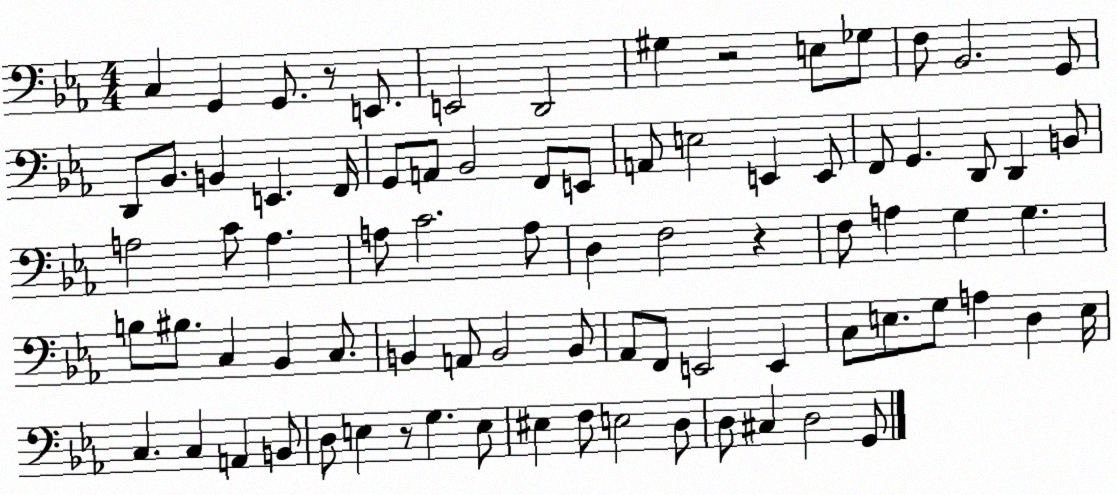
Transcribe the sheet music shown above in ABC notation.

X:1
T:
M:4/4
L:1/8
K:Eb clef=bass
C,2 G,,2 G,,3/2 z =E,,3/2 | =E,,4 D,,4 | ^G,2 z4 =E, _G, | F, B,,6 G,, |
D,, B,,3/2 =B,,2 =E,,3 F,,/2 | G,, =A,, B,,4 F,, =E,, | =A,, =E,4 =E,,2 =E,, | F,, G,,3 D,, D,,2 =B,, |
=A,4 C =A,3 | =A, C6 =A, | D,2 F,4 z2 | F, =A,2 G,2 G,3 |
=B, ^B,3/2 C,2 _B,,2 C,3/2 | =B,,2 =A,, =B,,4 =B,, | A,, F,, =E,,4 =E,,2 | C, =E,3/2 G, =A,2 D,2 =E,/2 |
C,3 C,2 =A,,2 =B,, | D, =E,2 z G,3 =E, | ^E,2 F, =E,4 D, | D, ^C,2 D,4 G,, |]